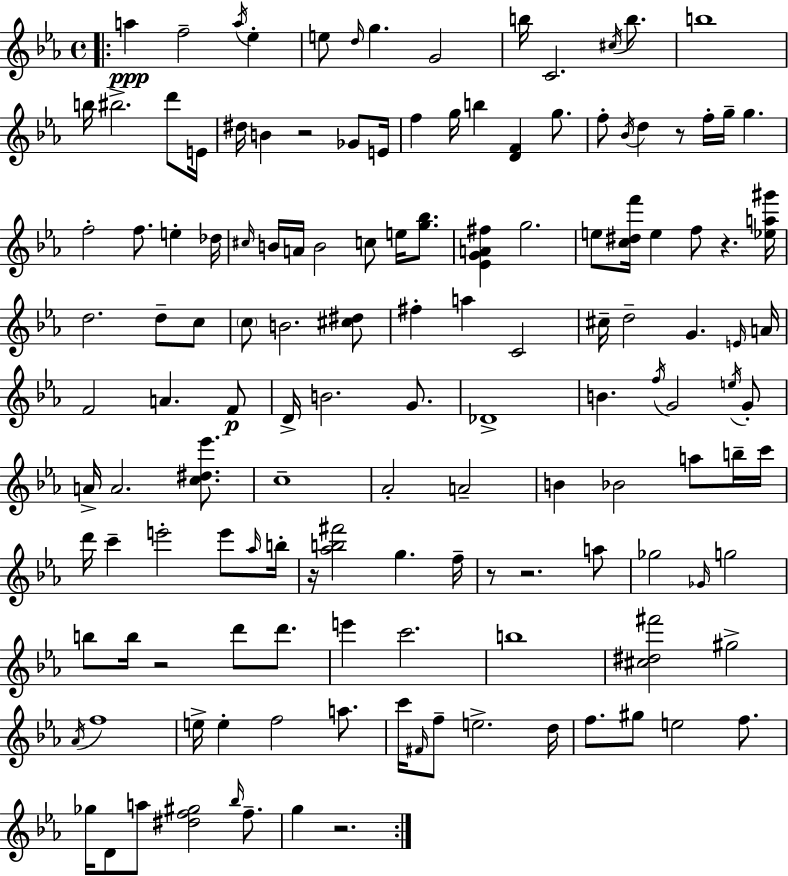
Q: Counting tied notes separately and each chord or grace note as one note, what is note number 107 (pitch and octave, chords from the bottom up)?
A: B5